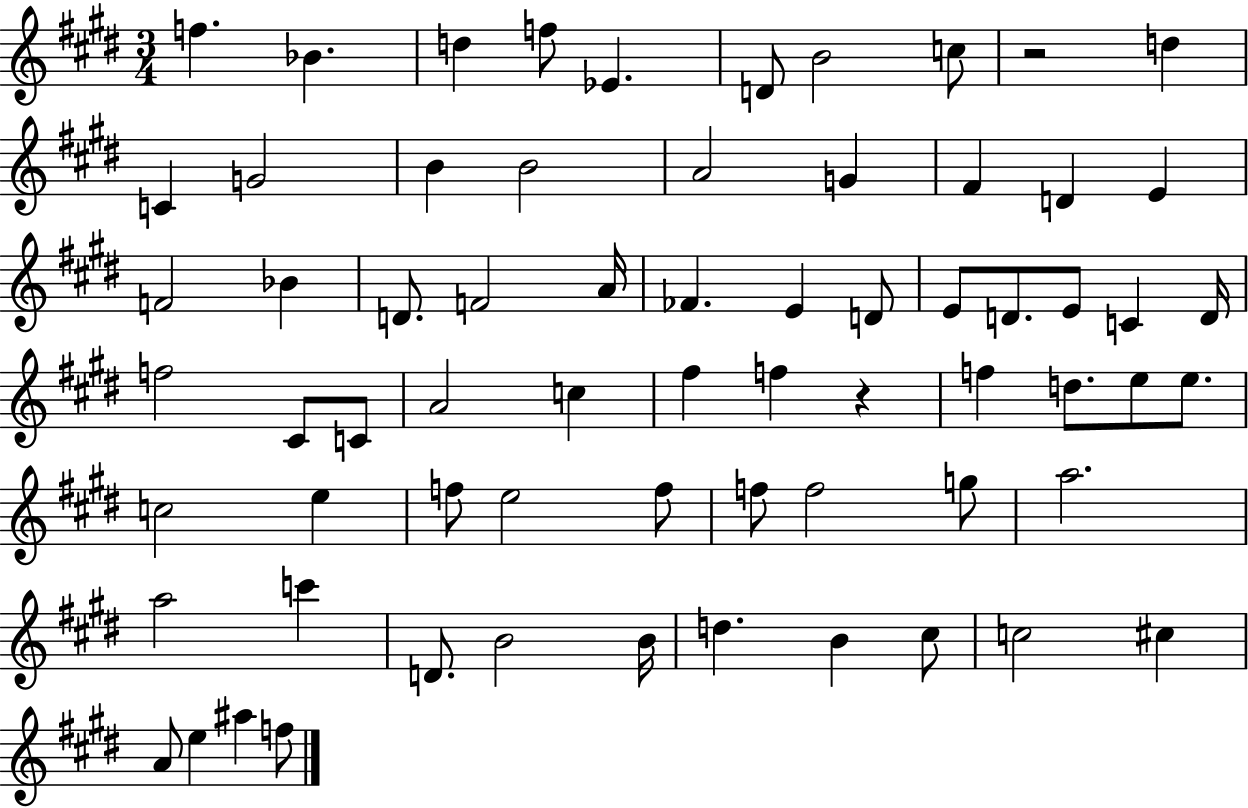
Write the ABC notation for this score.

X:1
T:
M:3/4
L:1/8
K:E
=f3 _B3 | =d2 =f _E3 | =D B4 =c | z4 =d2 |
=C2 =G4 | B2 B4 | A4 =G2 | F2 =D2 E2 |
=F4 _B2 | =D3/2 =F4 A/2 | _F3 E2 =D | E =D3/2 E =C2 =D/2 |
=f4 C =C | A4 =c2 | f2 =f2 z2 | =f2 =d3/2 e e3/2 |
=c4 e2 | =f e4 =f | =f =f4 =g | a6 |
a4 =c'2 | =D3/2 B4 B/2 | =d3 B2 c | =c4 ^c2 |
A e2 ^a2 =f |]